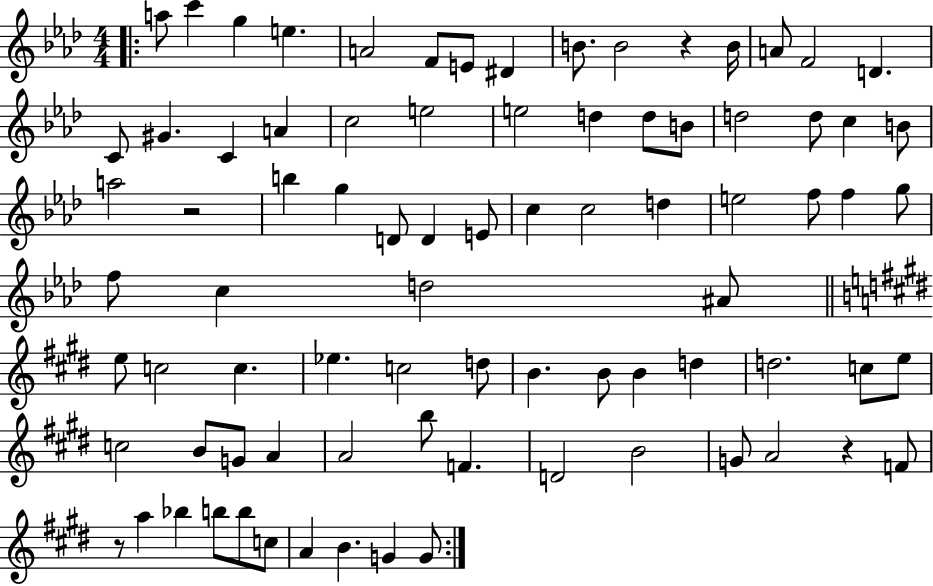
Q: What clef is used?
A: treble